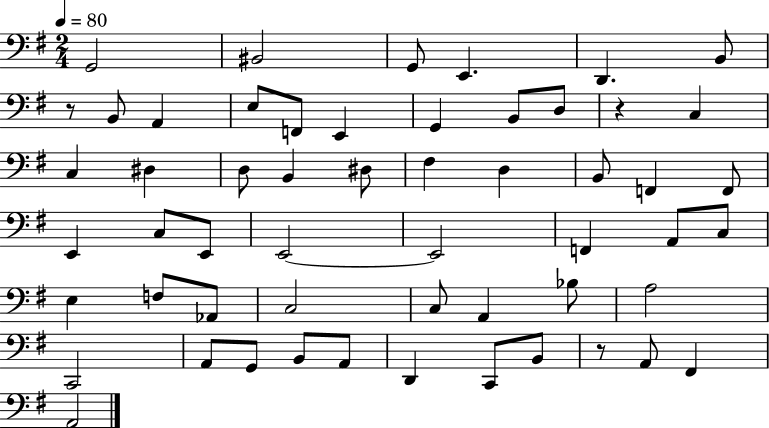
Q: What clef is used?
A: bass